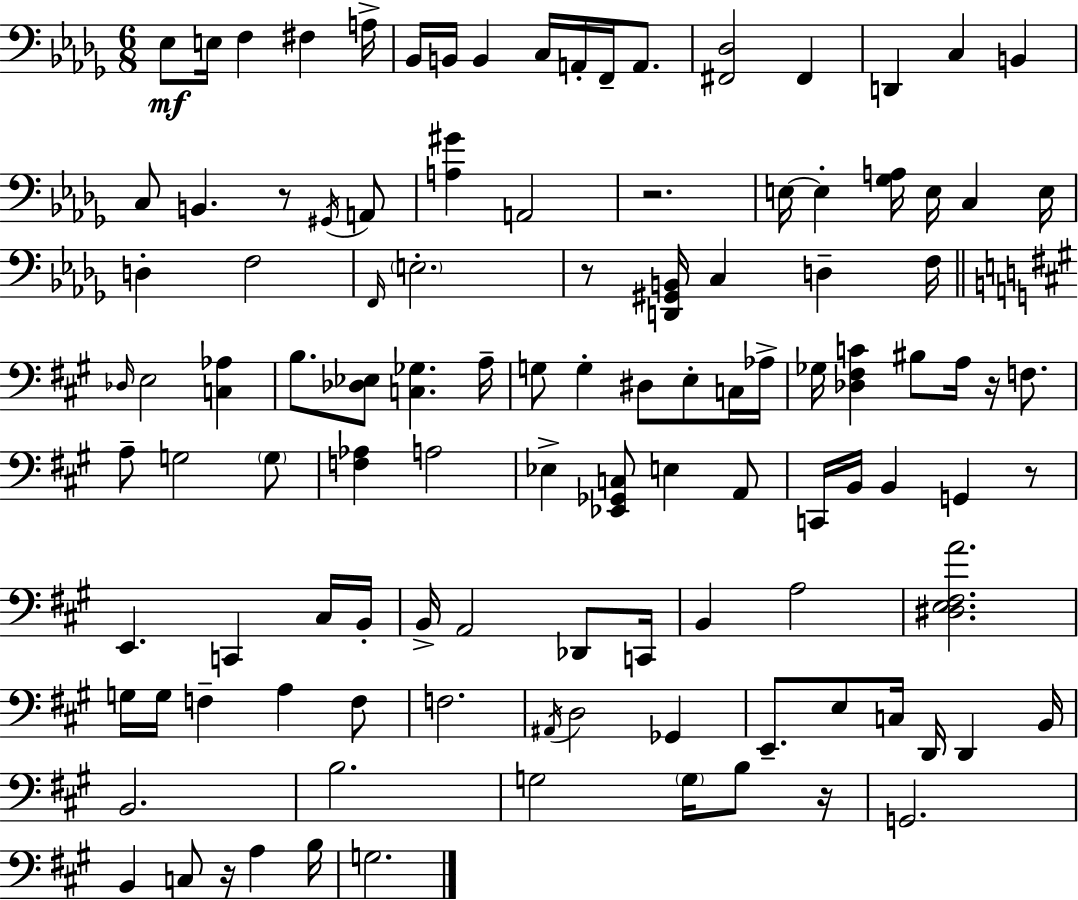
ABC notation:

X:1
T:
M:6/8
L:1/8
K:Bbm clef=bass
!mf!E, =E,/2 F,2 ^F,2 !accent!=A,/2 | B,,/2 =B,,/2 =B,,2 C,/2 .=A,,/2 !tenuto!F,,/2 =A,,3/2 | [^F,,D,]4 ^F,,2 | =D,,2 C,2 =B,,2 |
C, =B,,3 z {/^G,,/2} =A,, | [=A,^G]2 =A,,4 | z6 | =E,/2- .=E,2 [G,=A,]/2 =E,/2 C,2 =E,/2 |
.=D,2 F,4 | {F,,/2} .=E,6 | z [=D,,^G,,=B,,]/2 C,2 !tenuto!=D,2 F,/2 ||
K:A clef=bass
{_D,/2} E,4 [=C,_A,]2 | B,3/2 [_D,_E,] [=C,_G,]3 !tenuto!A,/2 | =G, .=G,2 ^D, .E, =C,/2 !accent!_A,/2 | _G,/2 [_D,F,=C]2 ^B, A,/2 z/2 =F,3/2 |
!tenuto!A, =G,4 =G, | [=F,_A,]2 =A,4 | !accent!_E,2 [_E,,_G,,=C,] =E,2 A,, | =C,,/2 B,,/2 B,,2 =G,,2 z |
E,,3 =C,,2 ^C,/2 .B,,/2 | !accent!B,,/2 A,,4 _D,, =C,,/2 | B,,2 A,4 | [^D,E,F,A]6 |
=G,/2 =G,/2 !tenuto!=F,2 A,2 =F, | =F,6 | {/^A,,/2} D,4 _G,,2 | !tenuto!E,,3/2 E, =C,/2 D,,/2 D,,2 B,,/2 |
B,,6 | B,6 | =G,4 =G,/2 B, z/2 | =G,,6 |
B,,2 =C, z/2 A,2 B,/2 | =G,6 |]